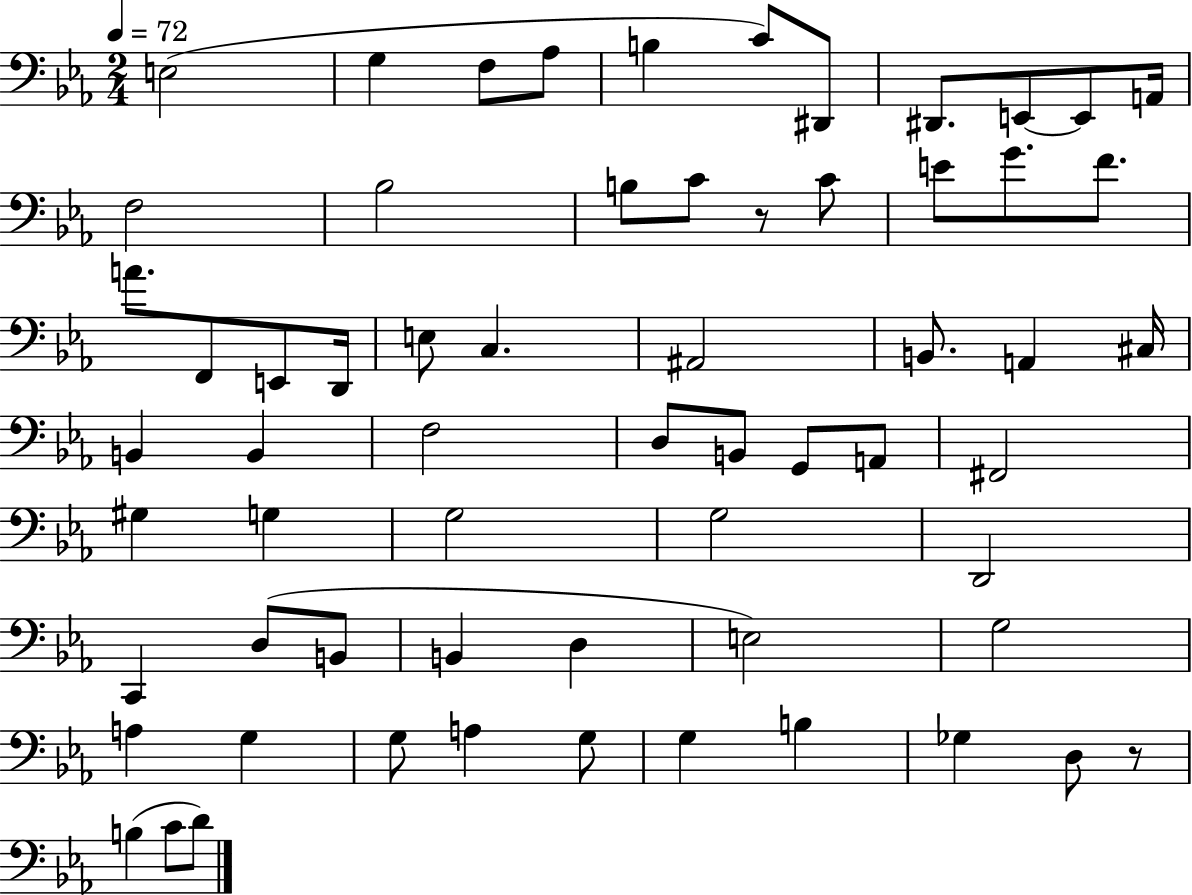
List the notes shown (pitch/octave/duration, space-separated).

E3/h G3/q F3/e Ab3/e B3/q C4/e D#2/e D#2/e. E2/e E2/e A2/s F3/h Bb3/h B3/e C4/e R/e C4/e E4/e G4/e. F4/e. A4/e. F2/e E2/e D2/s E3/e C3/q. A#2/h B2/e. A2/q C#3/s B2/q B2/q F3/h D3/e B2/e G2/e A2/e F#2/h G#3/q G3/q G3/h G3/h D2/h C2/q D3/e B2/e B2/q D3/q E3/h G3/h A3/q G3/q G3/e A3/q G3/e G3/q B3/q Gb3/q D3/e R/e B3/q C4/e D4/e